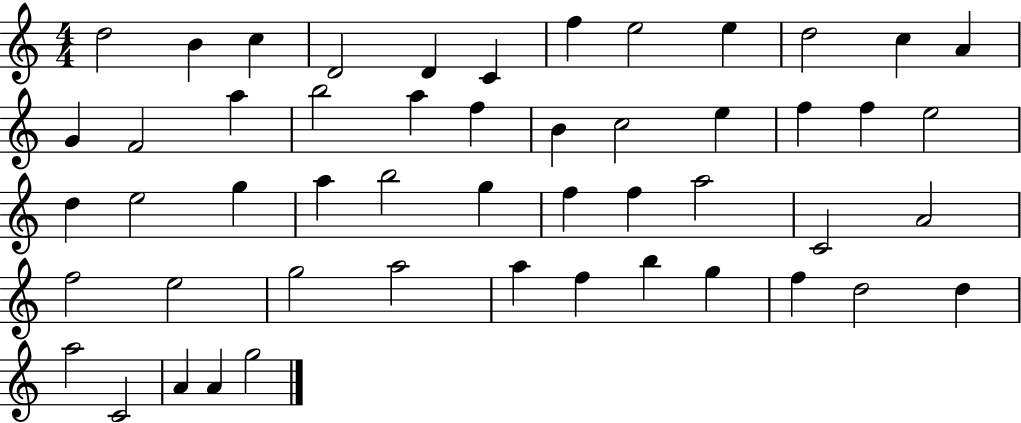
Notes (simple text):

D5/h B4/q C5/q D4/h D4/q C4/q F5/q E5/h E5/q D5/h C5/q A4/q G4/q F4/h A5/q B5/h A5/q F5/q B4/q C5/h E5/q F5/q F5/q E5/h D5/q E5/h G5/q A5/q B5/h G5/q F5/q F5/q A5/h C4/h A4/h F5/h E5/h G5/h A5/h A5/q F5/q B5/q G5/q F5/q D5/h D5/q A5/h C4/h A4/q A4/q G5/h